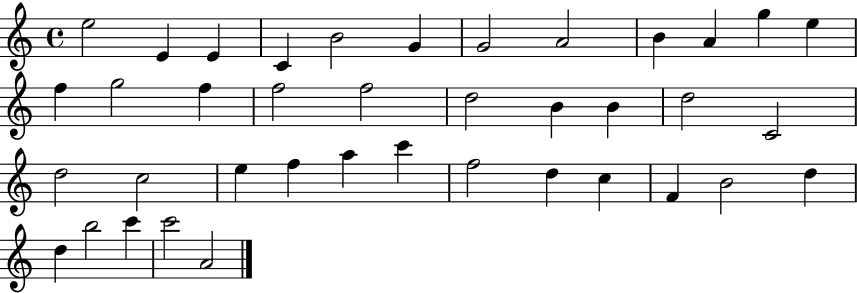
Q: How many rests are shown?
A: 0